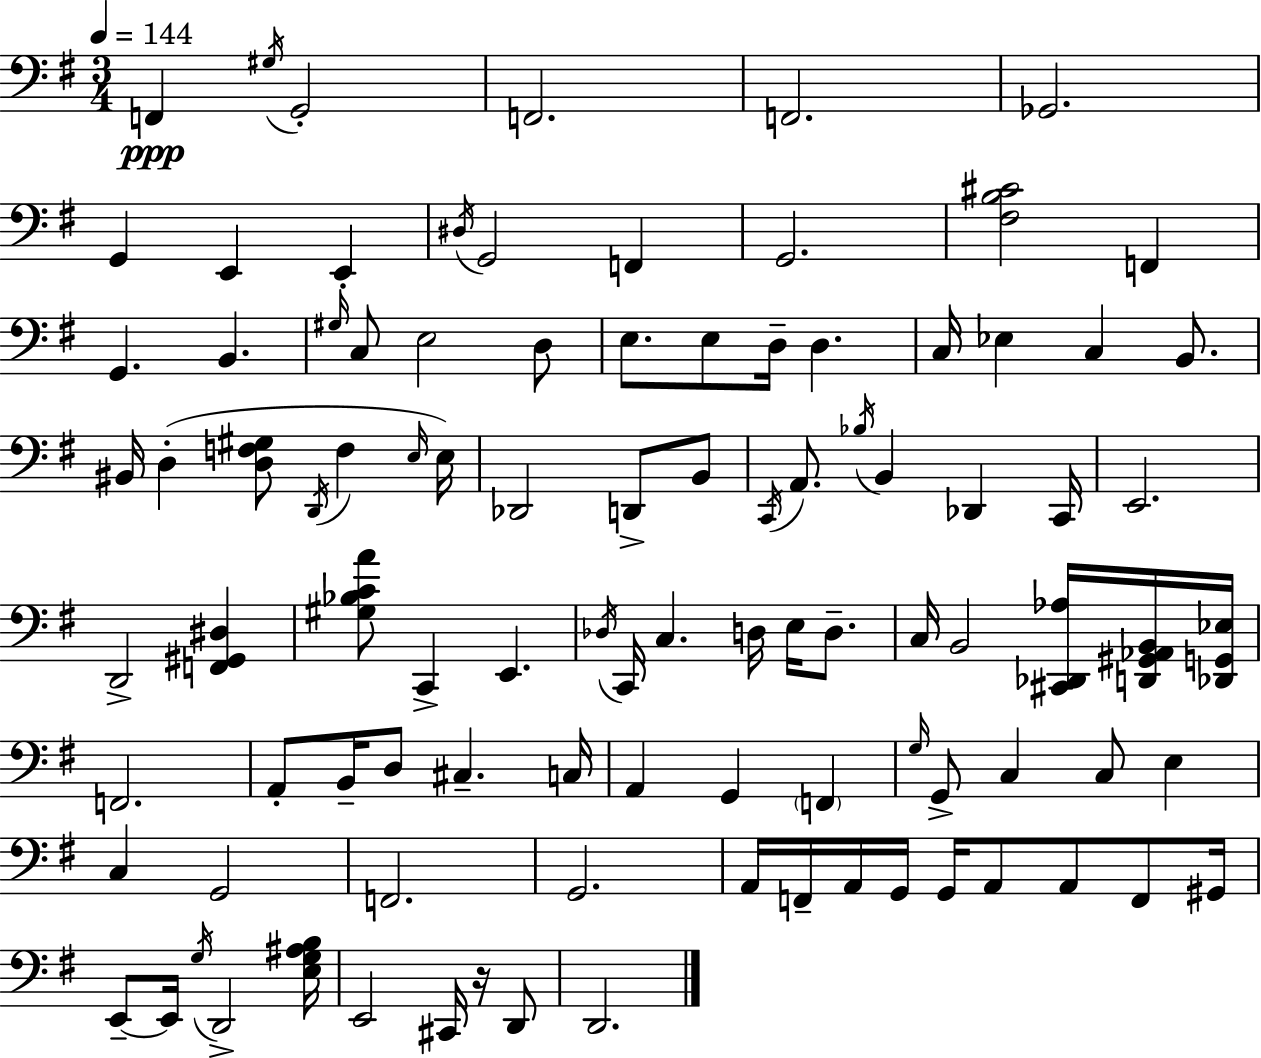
F2/q {G#3/s} G2/h F2/h. F2/h. Gb2/h. G2/q E2/q E2/q {D#3/s} G2/h F2/q G2/h. [F#3,B3,C#4]/h F2/q G2/q. B2/q. {G#3/s} C3/e E3/h D3/e E3/e. E3/e D3/s D3/q. C3/s Eb3/q C3/q B2/e. B#2/s D3/q [D3,F3,G#3]/e {D2/s} F3/q {E3/s} E3/s Db2/h D2/e B2/e {C2/s} A2/e. {Bb3/s} B2/q Db2/q C2/s E2/h. D2/h [F2,G#2,D#3]/q [G#3,Bb3,C4,A4]/e C2/q E2/q. {Db3/s} C2/s C3/q. D3/s E3/s D3/e. C3/s B2/h [C#2,Db2,Ab3]/s [D2,G#2,Ab2,B2]/s [Db2,G2,Eb3]/s F2/h. A2/e B2/s D3/e C#3/q. C3/s A2/q G2/q F2/q {G3/s} G2/e C3/q C3/e E3/q C3/q G2/h F2/h. G2/h. A2/s F2/s A2/s G2/s G2/s A2/e A2/e F2/e G#2/s E2/e E2/s {G3/s} D2/h [E3,G3,A#3,B3]/s E2/h C#2/s R/s D2/e D2/h.